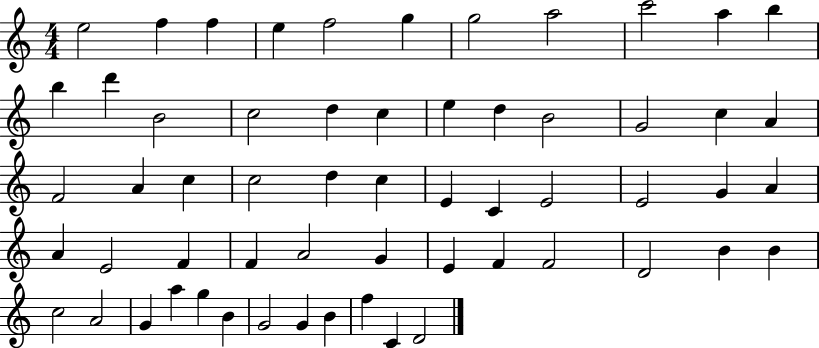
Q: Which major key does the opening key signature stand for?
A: C major